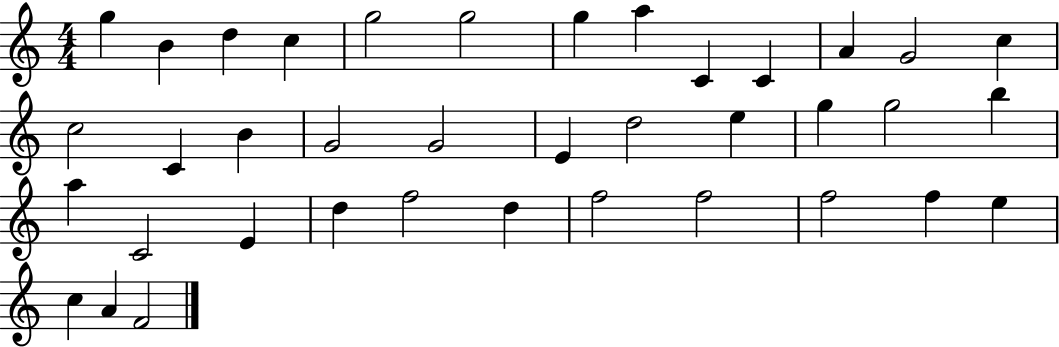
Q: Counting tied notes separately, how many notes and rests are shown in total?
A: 38